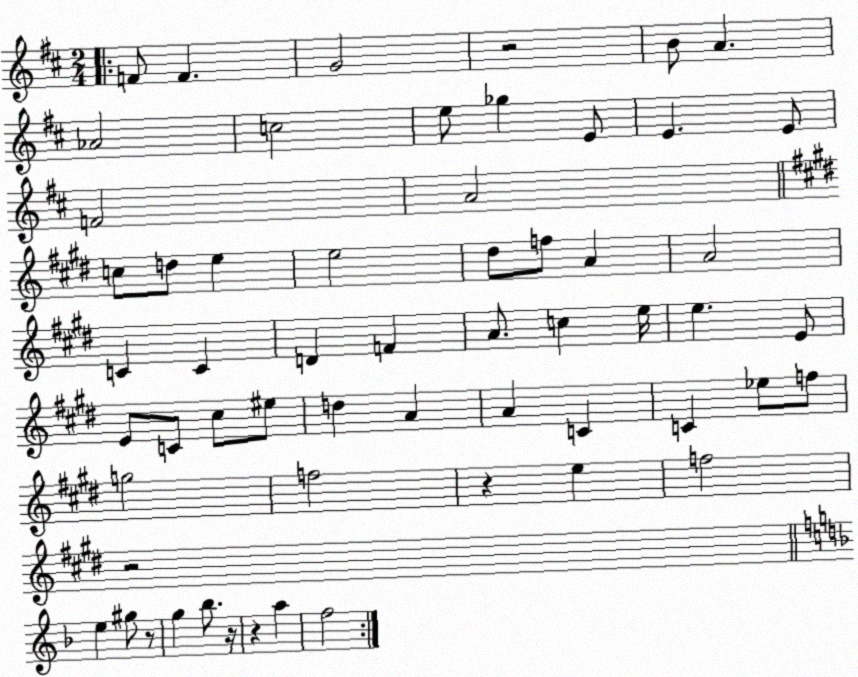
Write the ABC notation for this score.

X:1
T:
M:2/4
L:1/8
K:D
|: =F =F3 | G4 | z4 | B A3 |
_A4 | =c4 | e _g2 E | E3 E |
=F4 | A4 ||
K:E
=c =d e2 | e4 | d =f A2 | A4 |
=C2 =C2 | =D2 =F2 | A3/2 =c2 e/2 | e3 E |
E =C ^c ^e | =d2 A2 | A2 =C2 | =C2 _e =f |
=g4 | =f4 | z2 e2 | =f4 |
z4 ||
K:F
e2 ^g z | g2 b3/2 z/2 | z2 a2 | f4 :|